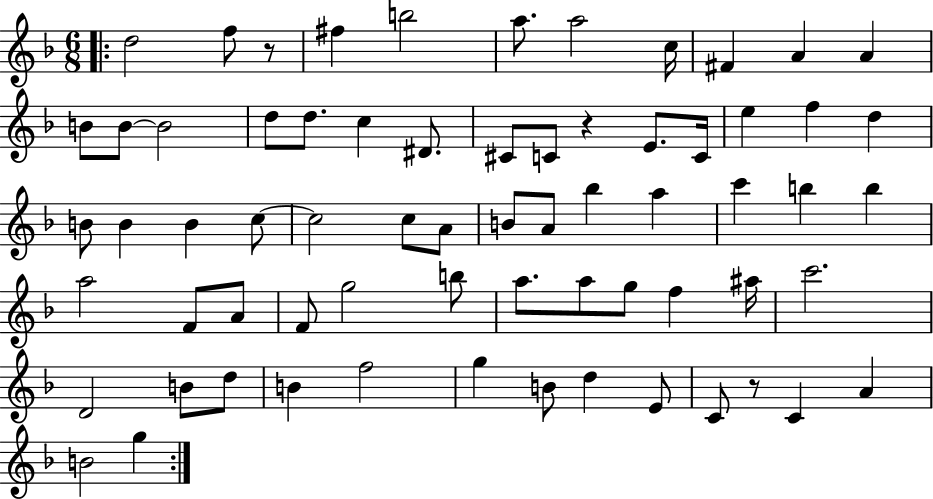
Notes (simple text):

D5/h F5/e R/e F#5/q B5/h A5/e. A5/h C5/s F#4/q A4/q A4/q B4/e B4/e B4/h D5/e D5/e. C5/q D#4/e. C#4/e C4/e R/q E4/e. C4/s E5/q F5/q D5/q B4/e B4/q B4/q C5/e C5/h C5/e A4/e B4/e A4/e Bb5/q A5/q C6/q B5/q B5/q A5/h F4/e A4/e F4/e G5/h B5/e A5/e. A5/e G5/e F5/q A#5/s C6/h. D4/h B4/e D5/e B4/q F5/h G5/q B4/e D5/q E4/e C4/e R/e C4/q A4/q B4/h G5/q